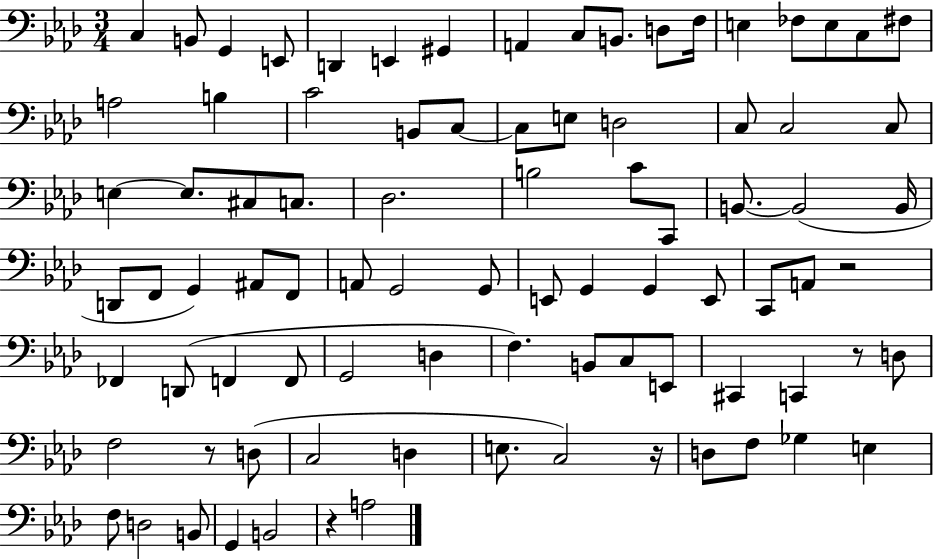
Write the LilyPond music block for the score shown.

{
  \clef bass
  \numericTimeSignature
  \time 3/4
  \key aes \major
  c4 b,8 g,4 e,8 | d,4 e,4 gis,4 | a,4 c8 b,8. d8 f16 | e4 fes8 e8 c8 fis8 | \break a2 b4 | c'2 b,8 c8~ | c8 e8 d2 | c8 c2 c8 | \break e4~ e8. cis8 c8. | des2. | b2 c'8 c,8 | b,8.~ b,2( b,16 | \break d,8 f,8 g,4) ais,8 f,8 | a,8 g,2 g,8 | e,8 g,4 g,4 e,8 | c,8 a,8 r2 | \break fes,4 d,8( f,4 f,8 | g,2 d4 | f4.) b,8 c8 e,8 | cis,4 c,4 r8 d8 | \break f2 r8 d8( | c2 d4 | e8. c2) r16 | d8 f8 ges4 e4 | \break f8 d2 b,8 | g,4 b,2 | r4 a2 | \bar "|."
}